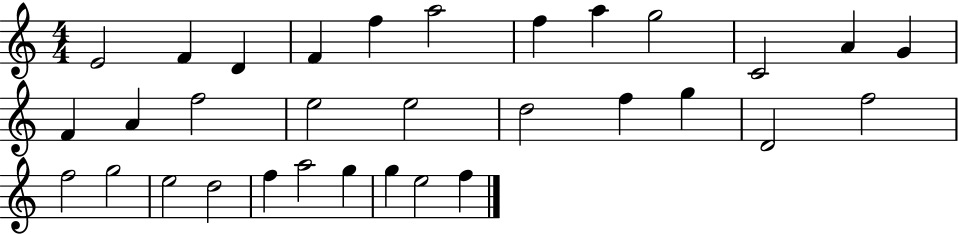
X:1
T:
M:4/4
L:1/8
K:C
E4 F2 D2 | F2 f2 a4 | f2 a2 g4 | C4 A2 G2 |
F2 A2 f4 | e4 e4 | d4 f2 g2 | D4 f4 |
f4 g4 | e4 d4 | f2 a4 g2 | g2 e4 f2 |]